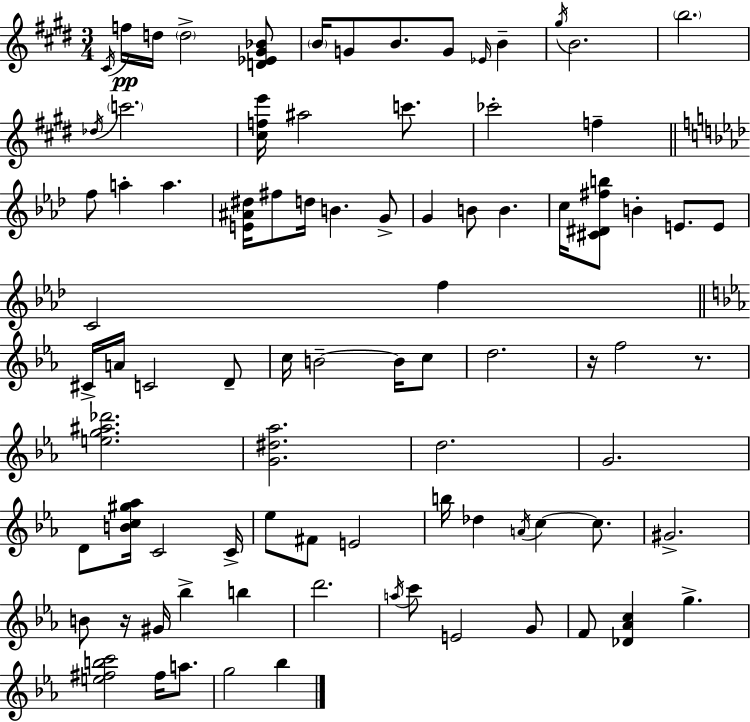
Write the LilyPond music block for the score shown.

{
  \clef treble
  \numericTimeSignature
  \time 3/4
  \key e \major
  \acciaccatura { cis'16 }\pp f''16 d''16 \parenthesize d''2-> <d' ees' gis' bes'>8 | \parenthesize b'16 g'8 b'8. g'8 \grace { ees'16 } b'4-- | \acciaccatura { gis''16 } b'2. | \parenthesize b''2. | \break \acciaccatura { des''16 } \parenthesize c'''2. | <cis'' f'' e'''>16 ais''2 c'''8. | ces'''2-. f''4-- | \bar "||" \break \key aes \major f''8 a''4-. a''4. | <e' ais' dis''>16 fis''8 d''16 b'4. g'8-> | g'4 b'8 b'4. | c''16 <cis' dis' fis'' b''>8 b'4-. e'8. e'8 | \break c'2 f''4 | \bar "||" \break \key ees \major cis'16-> a'16 c'2 d'8-- | c''16 b'2--~ b'16 c''8 | d''2. | r16 f''2 r8. | \break <e'' g'' ais'' des'''>2. | <g' dis'' aes''>2. | d''2. | g'2. | \break d'8 <b' c'' gis'' aes''>16 c'2 c'16-> | ees''8 fis'8 e'2 | b''16 des''4 \acciaccatura { a'16 } c''4~ c''8. | gis'2.-> | \break b'8 r16 gis'16 bes''4-> b''4 | d'''2. | \acciaccatura { a''16 } c'''8 e'2 g'8 | f'8 <des' aes' c''>4 g''4.-> | \break <e'' fis'' b'' c'''>2 fis''16 a''8. | g''2 bes''4 | \bar "|."
}